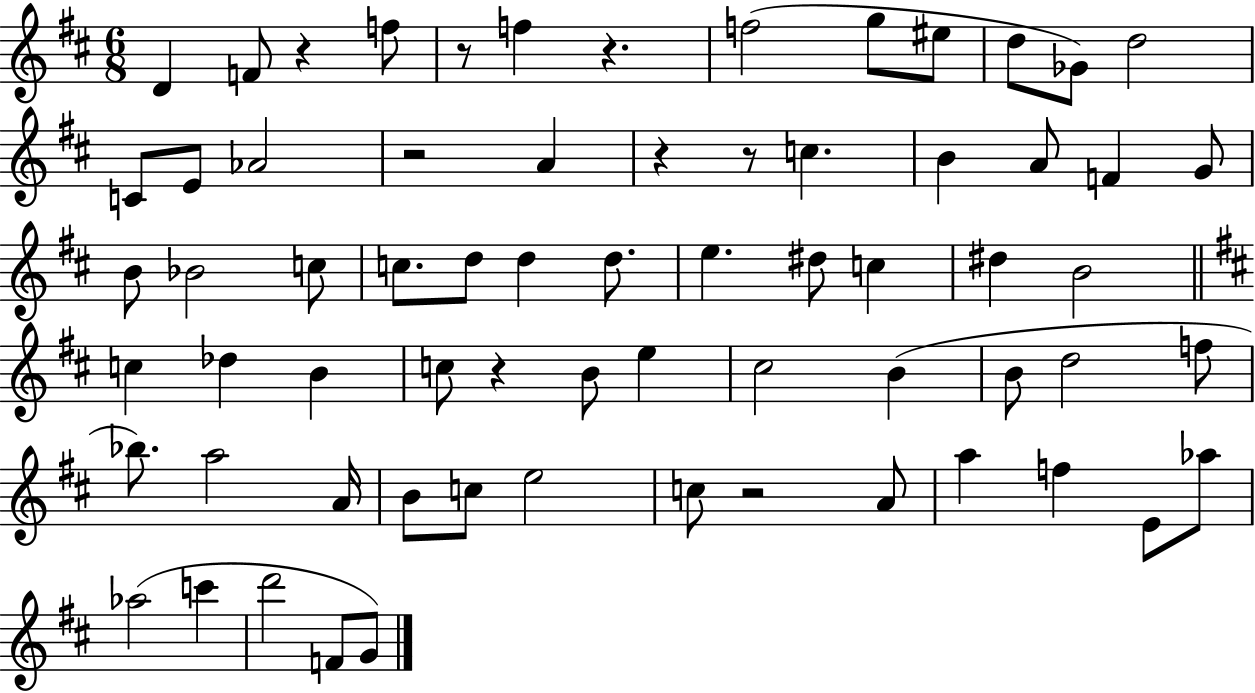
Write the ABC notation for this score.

X:1
T:
M:6/8
L:1/8
K:D
D2 =F z2 =f | z =f2 z3 | (=f4 g ^e | d _G) d4 |
=C E _A4 | z4 A2 | z2 z =c3 | B2 A =F2 G |
B _B4 =c | =c3/2 d d2 d3/2 | e3 ^d =c2 | ^d2 B4 ||
K:D
=c2 _d2 B2 | =c z2 B e2 | c4 (B2 | B d4 =f |
_b3/2) a4 A/2 | B =c e4 | =c z4 A | a2 =f2 E _a |
(_a4 =c'2 | d'4 =F G) |]